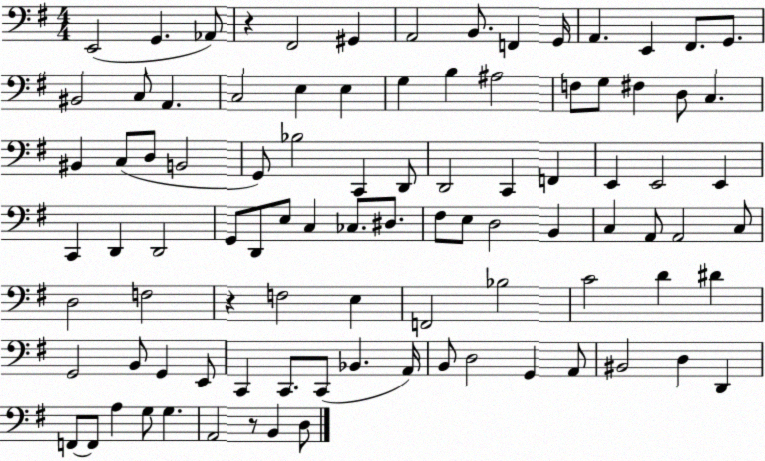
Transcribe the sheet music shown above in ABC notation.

X:1
T:
M:4/4
L:1/8
K:G clef=bass
(E,,4 G,,3 _A,,) | z2 F,,4 ^G,,2 | A,,4 B,,3/2 =F,,2 G,,/2 | A,,3 E,,2 F,,3/2 G,,3/2 |
^B,,4 C, A,,3 | C,4 E,2 E,2 | G,2 B,2 ^A,4 | =F, G, ^F,2 D, C,3 |
^B,,2 (C, D, =B,,4 | G,,) _B,4 C,,2 D,, | D,,4 C,,2 =F,,2 | E,,2 E,,4 E,,2 |
C,,2 D,,2 D,,4 | G,, D,, E, C,2 _C,3/2 ^D,3/2 | F, E, D,4 B,,2 | C,2 A,, A,,4 C, |
D,4 =F,4 | z2 =F,4 E,2 | =F,,4 _B,4 | C4 D2 ^D2 |
G,,4 B,, G,,2 E,, | C,,2 C,,3/2 (C,, _B,,3 A,,/2) | B,, D,4 G,,2 A,, | ^B,,4 D,2 D,,2 |
=F,,- =F,, A,2 G, G,3 | A,,4 z B,,2 D, |]